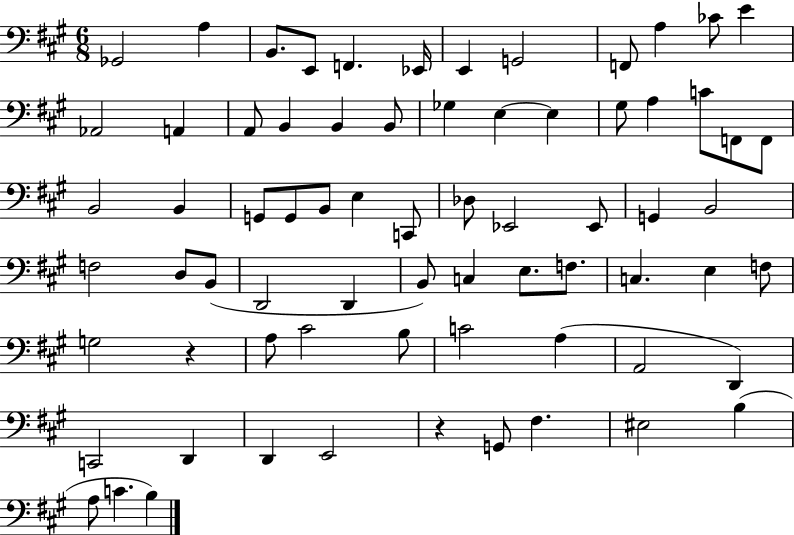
Gb2/h A3/q B2/e. E2/e F2/q. Eb2/s E2/q G2/h F2/e A3/q Cb4/e E4/q Ab2/h A2/q A2/e B2/q B2/q B2/e Gb3/q E3/q E3/q G#3/e A3/q C4/e F2/e F2/e B2/h B2/q G2/e G2/e B2/e E3/q C2/e Db3/e Eb2/h Eb2/e G2/q B2/h F3/h D3/e B2/e D2/h D2/q B2/e C3/q E3/e. F3/e. C3/q. E3/q F3/e G3/h R/q A3/e C#4/h B3/e C4/h A3/q A2/h D2/q C2/h D2/q D2/q E2/h R/q G2/e F#3/q. E#3/h B3/q A3/e C4/q. B3/q